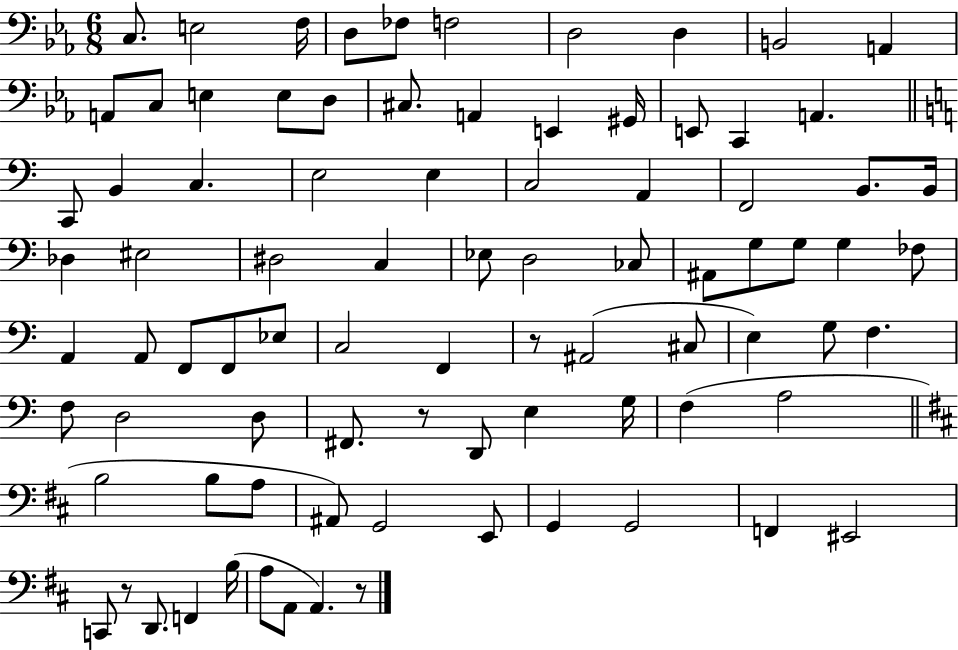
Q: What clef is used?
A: bass